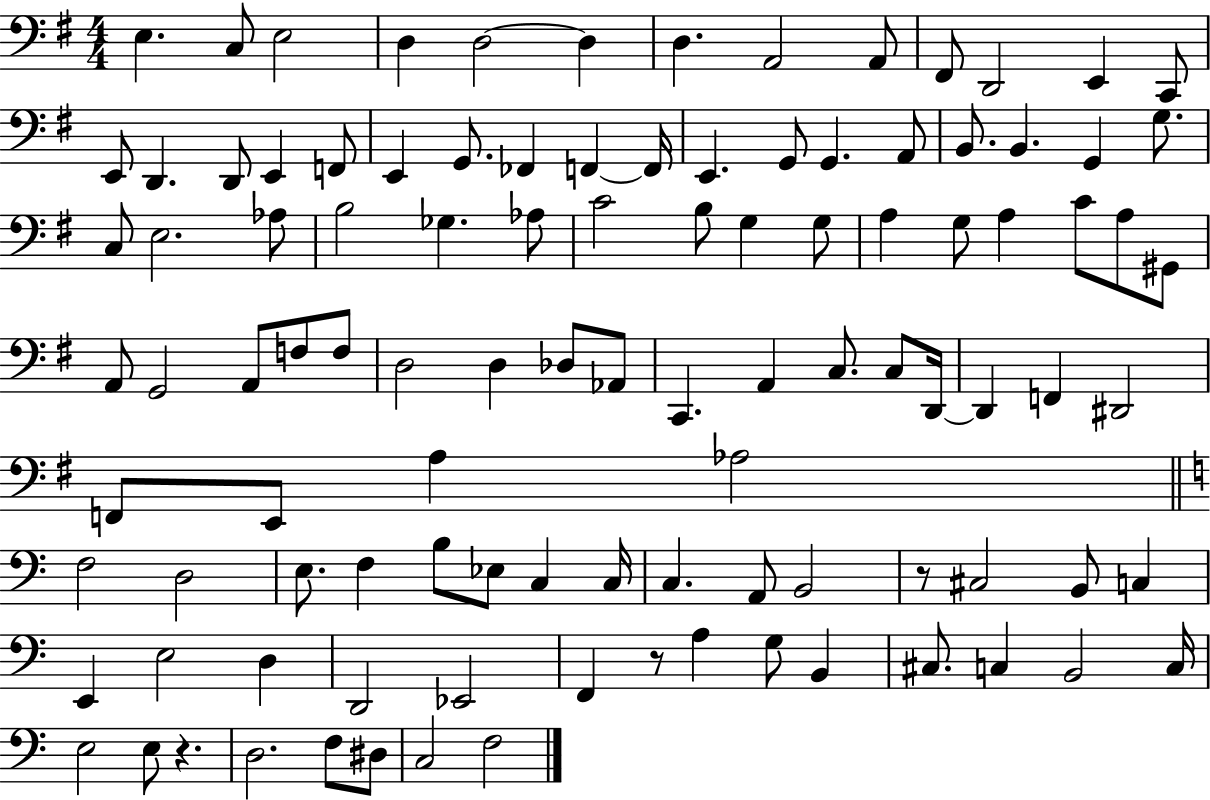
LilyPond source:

{
  \clef bass
  \numericTimeSignature
  \time 4/4
  \key g \major
  e4. c8 e2 | d4 d2~ d4 | d4. a,2 a,8 | fis,8 d,2 e,4 c,8 | \break e,8 d,4. d,8 e,4 f,8 | e,4 g,8. fes,4 f,4~ f,16 | e,4. g,8 g,4. a,8 | b,8. b,4. g,4 g8. | \break c8 e2. aes8 | b2 ges4. aes8 | c'2 b8 g4 g8 | a4 g8 a4 c'8 a8 gis,8 | \break a,8 g,2 a,8 f8 f8 | d2 d4 des8 aes,8 | c,4. a,4 c8. c8 d,16~ | d,4 f,4 dis,2 | \break f,8 e,8 a4 aes2 | \bar "||" \break \key c \major f2 d2 | e8. f4 b8 ees8 c4 c16 | c4. a,8 b,2 | r8 cis2 b,8 c4 | \break e,4 e2 d4 | d,2 ees,2 | f,4 r8 a4 g8 b,4 | cis8. c4 b,2 c16 | \break e2 e8 r4. | d2. f8 dis8 | c2 f2 | \bar "|."
}